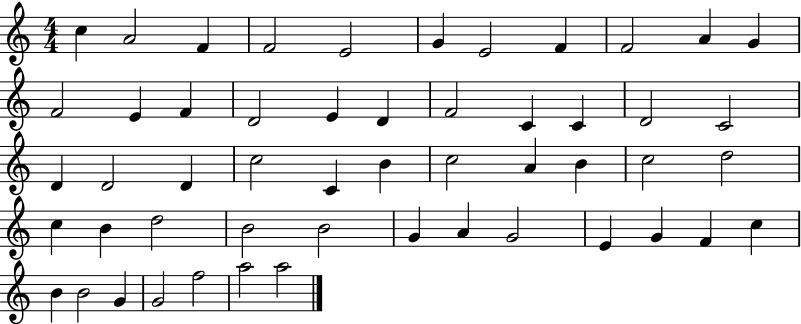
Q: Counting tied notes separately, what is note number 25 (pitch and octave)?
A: D4